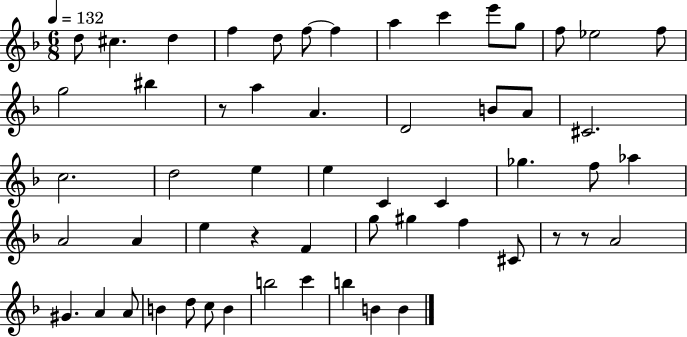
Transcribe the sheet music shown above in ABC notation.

X:1
T:
M:6/8
L:1/8
Q:1/4=132
K:F
d ^c3 d2 | f2 d f- f2 | a2 c'2 e' g | f _e4 f |
g4 ^b2 | z a2 A3 | D4 =B A | ^C6 |
c6 | d4 e2 | e2 C2 C2 | _g3 f _a2 |
A4 A2 | e2 z2 F2 | g ^g2 f2 ^C | z z A4 |
^G3 A2 A | =B2 d c =B2 | =b4 c'2 | =b2 =B2 =B2 |]